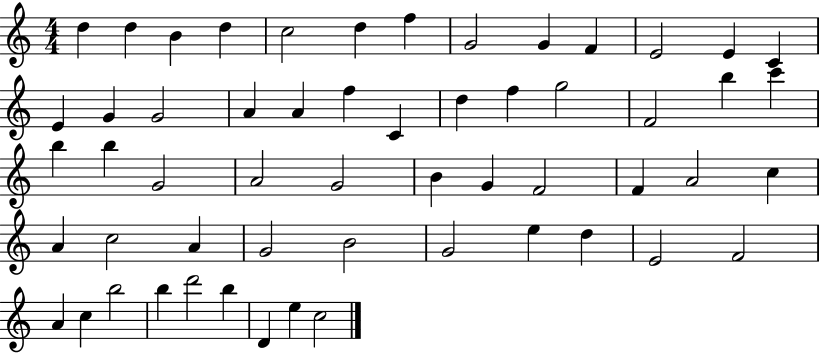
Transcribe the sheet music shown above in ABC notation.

X:1
T:
M:4/4
L:1/8
K:C
d2 d2 B2 d2 | c4 d2 f2 | G4 G2 F2 | E4 E2 C2 |
E2 G2 G4 | A2 A2 f2 C2 | d2 f2 g4 | F4 b2 c'2 |
b2 b2 G4 | A4 G4 | B2 G2 F4 | F2 A4 c2 |
A2 c4 A2 | G4 B4 | G4 e2 d2 | E4 F4 |
A2 c2 b4 | b2 d'4 b2 | D2 e2 c4 |]